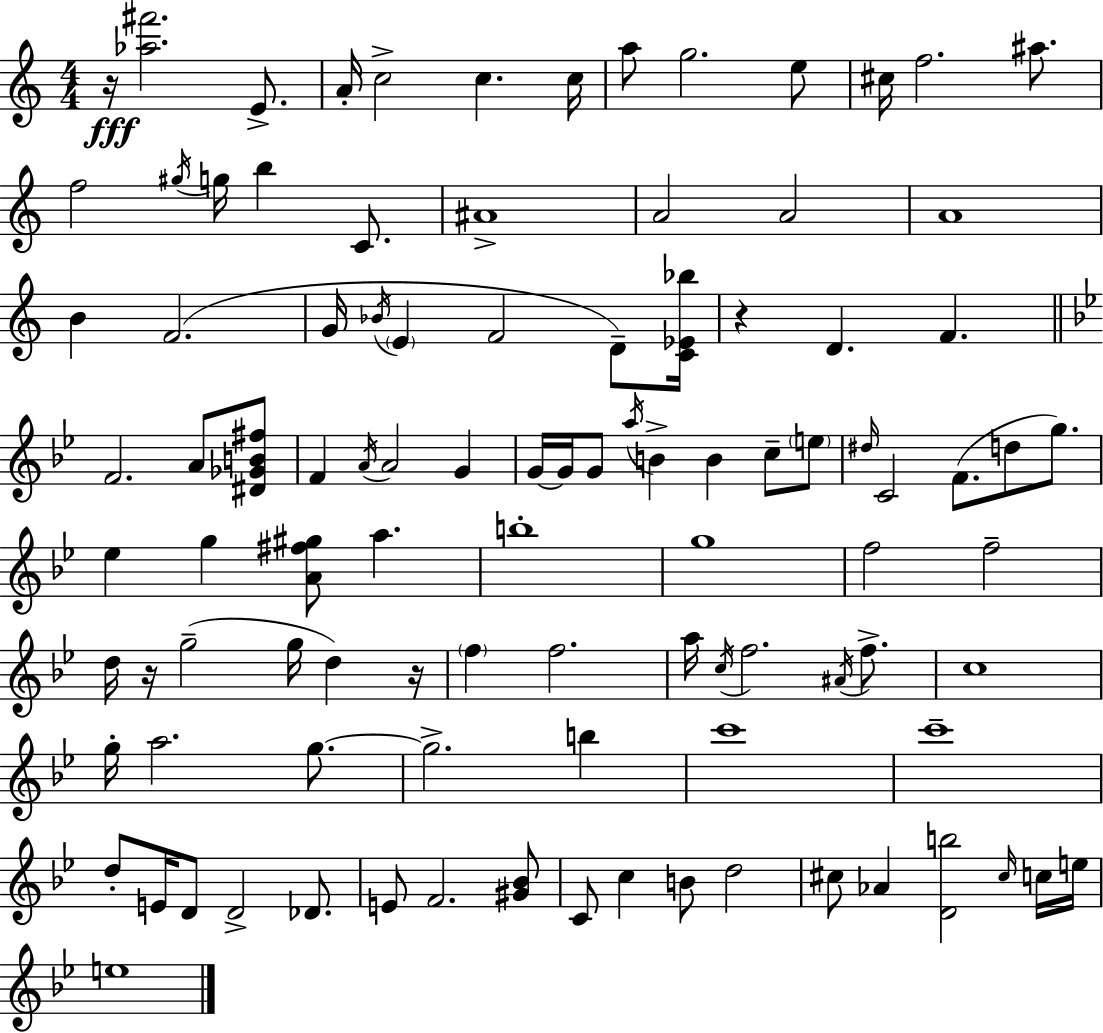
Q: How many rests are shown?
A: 4